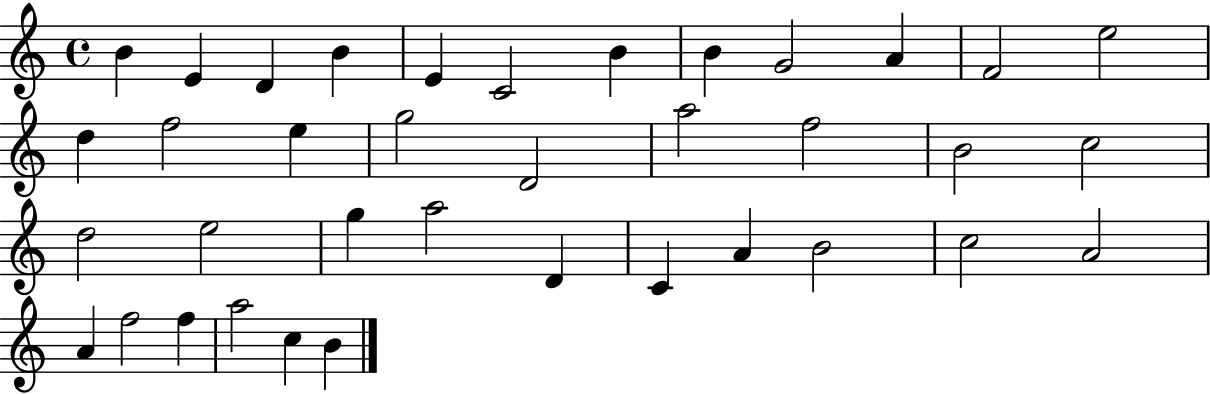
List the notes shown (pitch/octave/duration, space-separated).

B4/q E4/q D4/q B4/q E4/q C4/h B4/q B4/q G4/h A4/q F4/h E5/h D5/q F5/h E5/q G5/h D4/h A5/h F5/h B4/h C5/h D5/h E5/h G5/q A5/h D4/q C4/q A4/q B4/h C5/h A4/h A4/q F5/h F5/q A5/h C5/q B4/q